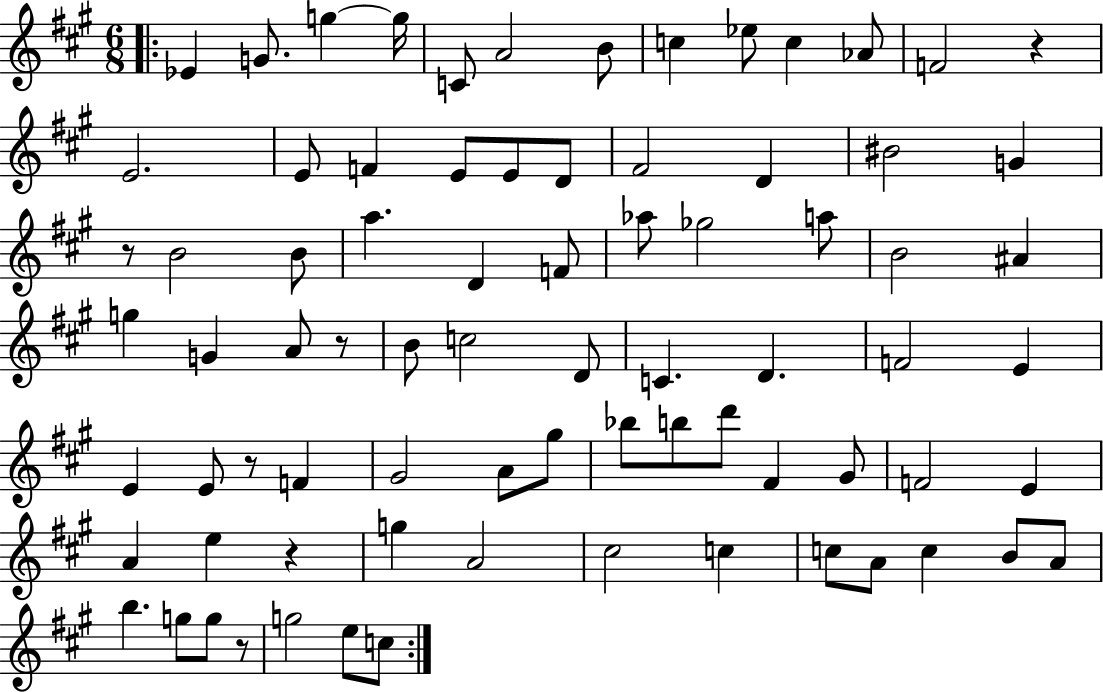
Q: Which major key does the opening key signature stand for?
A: A major